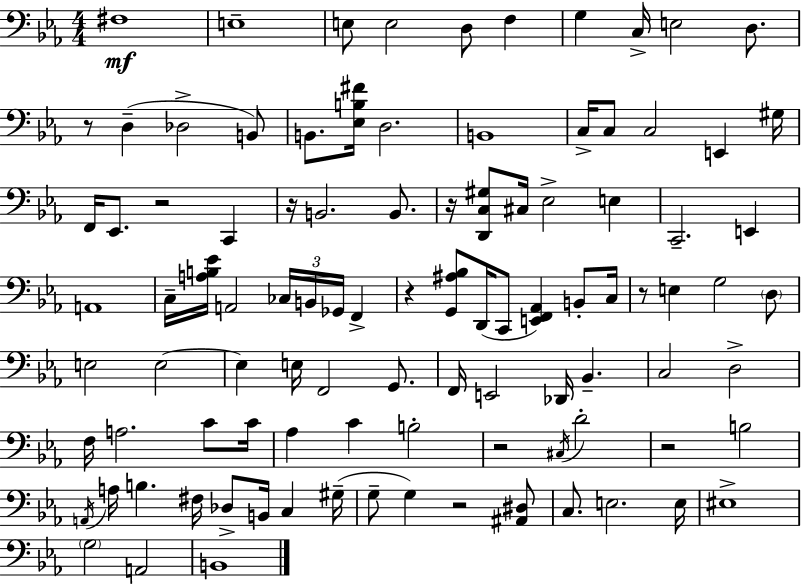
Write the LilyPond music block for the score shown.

{
  \clef bass
  \numericTimeSignature
  \time 4/4
  \key ees \major
  fis1\mf | e1-- | e8 e2 d8 f4 | g4 c16-> e2 d8. | \break r8 d4--( des2-> b,8) | b,8. <ees b fis'>16 d2. | b,1 | c16-> c8 c2 e,4 gis16 | \break f,16 ees,8. r2 c,4 | r16 b,2. b,8. | r16 <d, c gis>8 cis16 ees2-> e4 | c,2.-- e,4 | \break a,1 | c16-- <a b ees'>16 a,2 \tuplet 3/2 { ces16 b,16 ges,16 } f,4-> | r4 <g, ais bes>8 d,16( c,8 <e, f, aes,>4) b,8-. c16 | r8 e4 g2 \parenthesize d8 | \break e2 e2~ | e4 e16 f,2 g,8. | f,16 e,2 des,16 bes,4.-- | c2 d2-> | \break f16 a2. c'8 c'16 | aes4 c'4 b2-. | r2 \acciaccatura { cis16 } d'2-. | r2 b2 | \break \acciaccatura { a,16 } a16 b4. fis16 des8-> b,16 c4 gis16--( | g8-- g4) r2 <ais, dis>8 | c8. e2. e16 | eis1-> | \break \parenthesize g2 a,2 | b,1 | \bar "|."
}